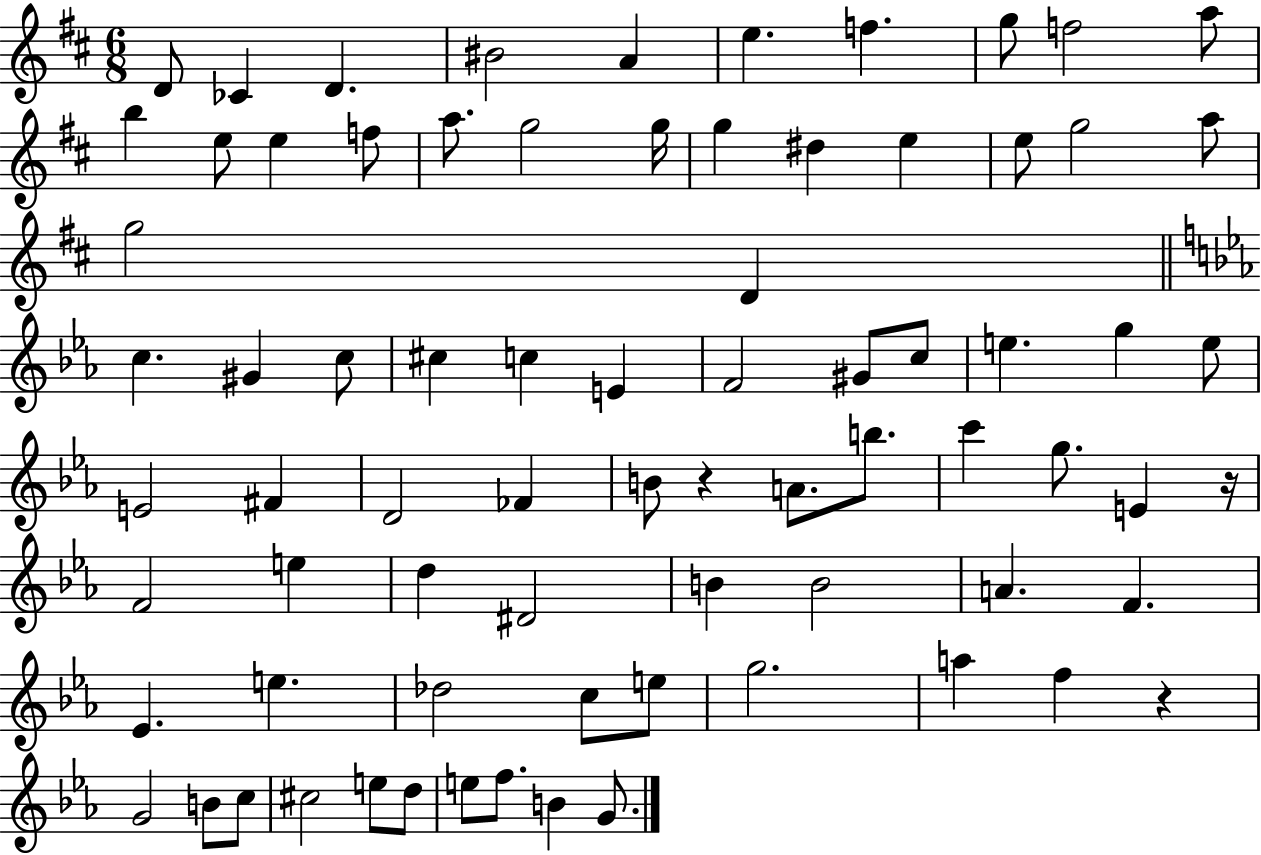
{
  \clef treble
  \numericTimeSignature
  \time 6/8
  \key d \major
  d'8 ces'4 d'4. | bis'2 a'4 | e''4. f''4. | g''8 f''2 a''8 | \break b''4 e''8 e''4 f''8 | a''8. g''2 g''16 | g''4 dis''4 e''4 | e''8 g''2 a''8 | \break g''2 d'4 | \bar "||" \break \key ees \major c''4. gis'4 c''8 | cis''4 c''4 e'4 | f'2 gis'8 c''8 | e''4. g''4 e''8 | \break e'2 fis'4 | d'2 fes'4 | b'8 r4 a'8. b''8. | c'''4 g''8. e'4 r16 | \break f'2 e''4 | d''4 dis'2 | b'4 b'2 | a'4. f'4. | \break ees'4. e''4. | des''2 c''8 e''8 | g''2. | a''4 f''4 r4 | \break g'2 b'8 c''8 | cis''2 e''8 d''8 | e''8 f''8. b'4 g'8. | \bar "|."
}